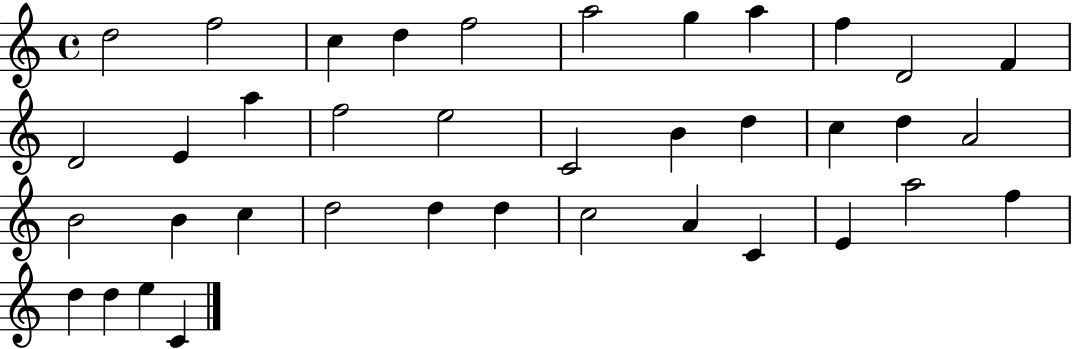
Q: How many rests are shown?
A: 0